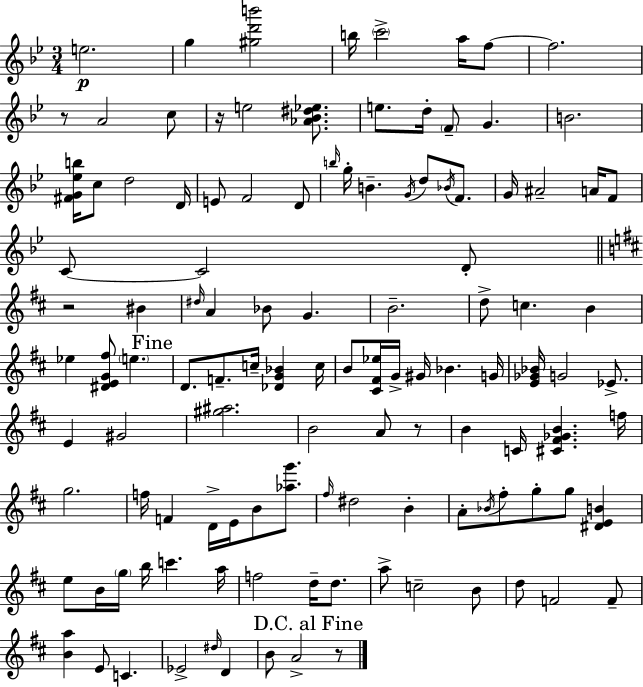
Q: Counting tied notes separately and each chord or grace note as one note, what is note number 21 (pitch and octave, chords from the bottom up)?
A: D4